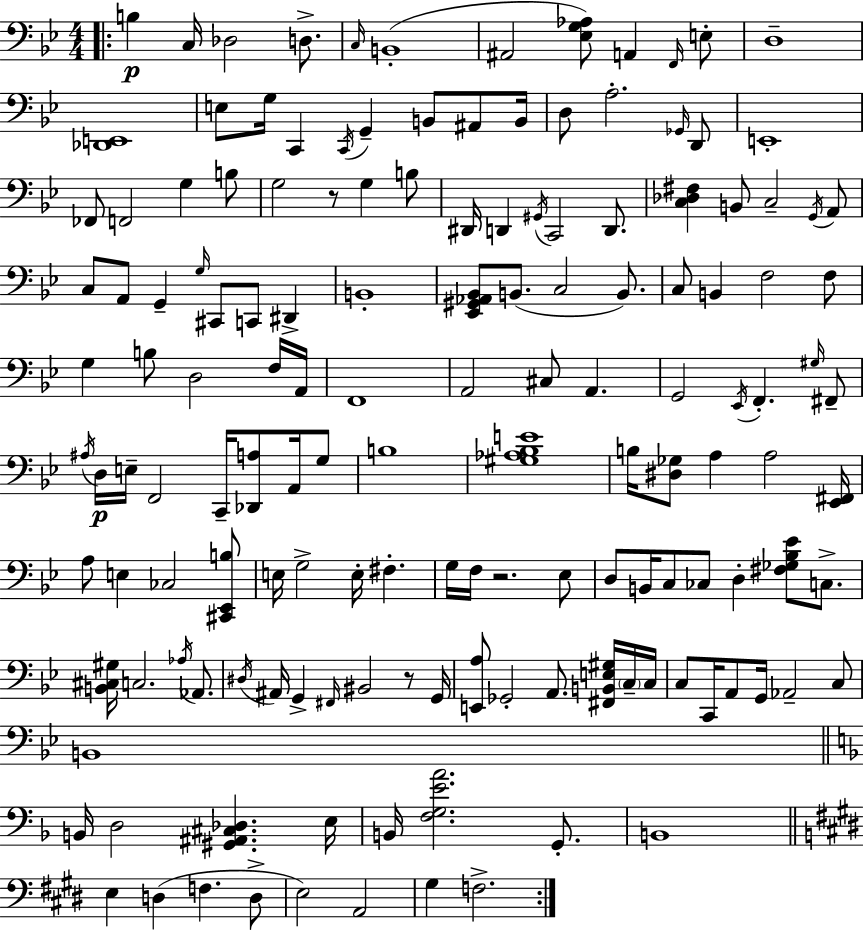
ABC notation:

X:1
T:
M:4/4
L:1/8
K:Gm clef=bass
|: !p!=B,2 C,/2 _D,4 !accent!=D,3/2 | {C,/2} (.=B,,8 | ^A,,4 [E,G,_A,]) =A,,2 {F,,/2} .=E, | !tenuto!D,8 |
[_D,,=E,,]8 | =E, G,/2 C,,2 {/C,,/2} !tenuto!G,,2 =B,, ^A,, =B,,/2 | D, .A,6 {_G,,/2} D,, | .=E,,8 |
_F,, =F,,4 G,2 =B, | G,4 z G,2 =B, | ^D,,/2 =D,,2 {/^G,,/2} C,,4 =D,,3/2 | [C,_D,^F,]2 =B,, !tenuto!C,4 {/G,,/2} A,, |
C, A,, !tenuto!G,,2 {G,/2} ^C,, =C,, !accent!^D,,2 | .=B,,8 | [E,,^G,,_A,,B,,] (=B,,3/2 C,4 =B,,3/2) | C, =B,,2 F,4 F, |
G,2 =B, D,4 F,/2 A,,/2 | F,,8 | A,,4 ^C, A,,3 | G,,4 {/E,,/2} .F,,3 {^G,/2} !tenuto!^F,, |
{/^A,/2} !p!D,/2 !tenuto!=E,/2 F,,4 !tenuto!C,,/2 [_D,,=A,] =A,,/2 G, | =B,8 | [^G,_A,B,=E]8 | =B,/2 [^D,_G,] A,2 A,4 [E,,^F,,]/2 |
A, =E,2 _C,4 [^C,,_E,,=B,] | =E,/2 !accent!G,4 .=E,/2 .^F,3 | G,/2 F,/2 z6 E, | D, =B,,/2 C, _C, .D,2 [^F,_G,_B,E] !accent!=C,3/2 |
[=B,,^C,^G,]/2 =C,6 {/_A,/2} _A,,3/2 | {/^D,/2} ^A,,/2 !accent!G,,2 {^F,,/2} ^B,,4 z G,,/2 | [=E,,A,] ._G,,4 A,,3/2 [^F,,=B,,=E,^G,]/2 !tenuto!C,/2 C,/2 | C, C,,/2 A,, G,,/2 !tenuto!_A,,4 C, |
=B,,8 ||
K:F clef=bass
=B,,/2 D,4 [^G,,^A,,^C,_D,]3 E,/2 | =B,,/2 [F,G,EA]6 .G,,3/2 | =B,,8 ||
K:E clef=bass
E,2 (=D,2 =F,3 !accent!=D, | E,4) A,,4 | G,2 !accent!=F,6 :|